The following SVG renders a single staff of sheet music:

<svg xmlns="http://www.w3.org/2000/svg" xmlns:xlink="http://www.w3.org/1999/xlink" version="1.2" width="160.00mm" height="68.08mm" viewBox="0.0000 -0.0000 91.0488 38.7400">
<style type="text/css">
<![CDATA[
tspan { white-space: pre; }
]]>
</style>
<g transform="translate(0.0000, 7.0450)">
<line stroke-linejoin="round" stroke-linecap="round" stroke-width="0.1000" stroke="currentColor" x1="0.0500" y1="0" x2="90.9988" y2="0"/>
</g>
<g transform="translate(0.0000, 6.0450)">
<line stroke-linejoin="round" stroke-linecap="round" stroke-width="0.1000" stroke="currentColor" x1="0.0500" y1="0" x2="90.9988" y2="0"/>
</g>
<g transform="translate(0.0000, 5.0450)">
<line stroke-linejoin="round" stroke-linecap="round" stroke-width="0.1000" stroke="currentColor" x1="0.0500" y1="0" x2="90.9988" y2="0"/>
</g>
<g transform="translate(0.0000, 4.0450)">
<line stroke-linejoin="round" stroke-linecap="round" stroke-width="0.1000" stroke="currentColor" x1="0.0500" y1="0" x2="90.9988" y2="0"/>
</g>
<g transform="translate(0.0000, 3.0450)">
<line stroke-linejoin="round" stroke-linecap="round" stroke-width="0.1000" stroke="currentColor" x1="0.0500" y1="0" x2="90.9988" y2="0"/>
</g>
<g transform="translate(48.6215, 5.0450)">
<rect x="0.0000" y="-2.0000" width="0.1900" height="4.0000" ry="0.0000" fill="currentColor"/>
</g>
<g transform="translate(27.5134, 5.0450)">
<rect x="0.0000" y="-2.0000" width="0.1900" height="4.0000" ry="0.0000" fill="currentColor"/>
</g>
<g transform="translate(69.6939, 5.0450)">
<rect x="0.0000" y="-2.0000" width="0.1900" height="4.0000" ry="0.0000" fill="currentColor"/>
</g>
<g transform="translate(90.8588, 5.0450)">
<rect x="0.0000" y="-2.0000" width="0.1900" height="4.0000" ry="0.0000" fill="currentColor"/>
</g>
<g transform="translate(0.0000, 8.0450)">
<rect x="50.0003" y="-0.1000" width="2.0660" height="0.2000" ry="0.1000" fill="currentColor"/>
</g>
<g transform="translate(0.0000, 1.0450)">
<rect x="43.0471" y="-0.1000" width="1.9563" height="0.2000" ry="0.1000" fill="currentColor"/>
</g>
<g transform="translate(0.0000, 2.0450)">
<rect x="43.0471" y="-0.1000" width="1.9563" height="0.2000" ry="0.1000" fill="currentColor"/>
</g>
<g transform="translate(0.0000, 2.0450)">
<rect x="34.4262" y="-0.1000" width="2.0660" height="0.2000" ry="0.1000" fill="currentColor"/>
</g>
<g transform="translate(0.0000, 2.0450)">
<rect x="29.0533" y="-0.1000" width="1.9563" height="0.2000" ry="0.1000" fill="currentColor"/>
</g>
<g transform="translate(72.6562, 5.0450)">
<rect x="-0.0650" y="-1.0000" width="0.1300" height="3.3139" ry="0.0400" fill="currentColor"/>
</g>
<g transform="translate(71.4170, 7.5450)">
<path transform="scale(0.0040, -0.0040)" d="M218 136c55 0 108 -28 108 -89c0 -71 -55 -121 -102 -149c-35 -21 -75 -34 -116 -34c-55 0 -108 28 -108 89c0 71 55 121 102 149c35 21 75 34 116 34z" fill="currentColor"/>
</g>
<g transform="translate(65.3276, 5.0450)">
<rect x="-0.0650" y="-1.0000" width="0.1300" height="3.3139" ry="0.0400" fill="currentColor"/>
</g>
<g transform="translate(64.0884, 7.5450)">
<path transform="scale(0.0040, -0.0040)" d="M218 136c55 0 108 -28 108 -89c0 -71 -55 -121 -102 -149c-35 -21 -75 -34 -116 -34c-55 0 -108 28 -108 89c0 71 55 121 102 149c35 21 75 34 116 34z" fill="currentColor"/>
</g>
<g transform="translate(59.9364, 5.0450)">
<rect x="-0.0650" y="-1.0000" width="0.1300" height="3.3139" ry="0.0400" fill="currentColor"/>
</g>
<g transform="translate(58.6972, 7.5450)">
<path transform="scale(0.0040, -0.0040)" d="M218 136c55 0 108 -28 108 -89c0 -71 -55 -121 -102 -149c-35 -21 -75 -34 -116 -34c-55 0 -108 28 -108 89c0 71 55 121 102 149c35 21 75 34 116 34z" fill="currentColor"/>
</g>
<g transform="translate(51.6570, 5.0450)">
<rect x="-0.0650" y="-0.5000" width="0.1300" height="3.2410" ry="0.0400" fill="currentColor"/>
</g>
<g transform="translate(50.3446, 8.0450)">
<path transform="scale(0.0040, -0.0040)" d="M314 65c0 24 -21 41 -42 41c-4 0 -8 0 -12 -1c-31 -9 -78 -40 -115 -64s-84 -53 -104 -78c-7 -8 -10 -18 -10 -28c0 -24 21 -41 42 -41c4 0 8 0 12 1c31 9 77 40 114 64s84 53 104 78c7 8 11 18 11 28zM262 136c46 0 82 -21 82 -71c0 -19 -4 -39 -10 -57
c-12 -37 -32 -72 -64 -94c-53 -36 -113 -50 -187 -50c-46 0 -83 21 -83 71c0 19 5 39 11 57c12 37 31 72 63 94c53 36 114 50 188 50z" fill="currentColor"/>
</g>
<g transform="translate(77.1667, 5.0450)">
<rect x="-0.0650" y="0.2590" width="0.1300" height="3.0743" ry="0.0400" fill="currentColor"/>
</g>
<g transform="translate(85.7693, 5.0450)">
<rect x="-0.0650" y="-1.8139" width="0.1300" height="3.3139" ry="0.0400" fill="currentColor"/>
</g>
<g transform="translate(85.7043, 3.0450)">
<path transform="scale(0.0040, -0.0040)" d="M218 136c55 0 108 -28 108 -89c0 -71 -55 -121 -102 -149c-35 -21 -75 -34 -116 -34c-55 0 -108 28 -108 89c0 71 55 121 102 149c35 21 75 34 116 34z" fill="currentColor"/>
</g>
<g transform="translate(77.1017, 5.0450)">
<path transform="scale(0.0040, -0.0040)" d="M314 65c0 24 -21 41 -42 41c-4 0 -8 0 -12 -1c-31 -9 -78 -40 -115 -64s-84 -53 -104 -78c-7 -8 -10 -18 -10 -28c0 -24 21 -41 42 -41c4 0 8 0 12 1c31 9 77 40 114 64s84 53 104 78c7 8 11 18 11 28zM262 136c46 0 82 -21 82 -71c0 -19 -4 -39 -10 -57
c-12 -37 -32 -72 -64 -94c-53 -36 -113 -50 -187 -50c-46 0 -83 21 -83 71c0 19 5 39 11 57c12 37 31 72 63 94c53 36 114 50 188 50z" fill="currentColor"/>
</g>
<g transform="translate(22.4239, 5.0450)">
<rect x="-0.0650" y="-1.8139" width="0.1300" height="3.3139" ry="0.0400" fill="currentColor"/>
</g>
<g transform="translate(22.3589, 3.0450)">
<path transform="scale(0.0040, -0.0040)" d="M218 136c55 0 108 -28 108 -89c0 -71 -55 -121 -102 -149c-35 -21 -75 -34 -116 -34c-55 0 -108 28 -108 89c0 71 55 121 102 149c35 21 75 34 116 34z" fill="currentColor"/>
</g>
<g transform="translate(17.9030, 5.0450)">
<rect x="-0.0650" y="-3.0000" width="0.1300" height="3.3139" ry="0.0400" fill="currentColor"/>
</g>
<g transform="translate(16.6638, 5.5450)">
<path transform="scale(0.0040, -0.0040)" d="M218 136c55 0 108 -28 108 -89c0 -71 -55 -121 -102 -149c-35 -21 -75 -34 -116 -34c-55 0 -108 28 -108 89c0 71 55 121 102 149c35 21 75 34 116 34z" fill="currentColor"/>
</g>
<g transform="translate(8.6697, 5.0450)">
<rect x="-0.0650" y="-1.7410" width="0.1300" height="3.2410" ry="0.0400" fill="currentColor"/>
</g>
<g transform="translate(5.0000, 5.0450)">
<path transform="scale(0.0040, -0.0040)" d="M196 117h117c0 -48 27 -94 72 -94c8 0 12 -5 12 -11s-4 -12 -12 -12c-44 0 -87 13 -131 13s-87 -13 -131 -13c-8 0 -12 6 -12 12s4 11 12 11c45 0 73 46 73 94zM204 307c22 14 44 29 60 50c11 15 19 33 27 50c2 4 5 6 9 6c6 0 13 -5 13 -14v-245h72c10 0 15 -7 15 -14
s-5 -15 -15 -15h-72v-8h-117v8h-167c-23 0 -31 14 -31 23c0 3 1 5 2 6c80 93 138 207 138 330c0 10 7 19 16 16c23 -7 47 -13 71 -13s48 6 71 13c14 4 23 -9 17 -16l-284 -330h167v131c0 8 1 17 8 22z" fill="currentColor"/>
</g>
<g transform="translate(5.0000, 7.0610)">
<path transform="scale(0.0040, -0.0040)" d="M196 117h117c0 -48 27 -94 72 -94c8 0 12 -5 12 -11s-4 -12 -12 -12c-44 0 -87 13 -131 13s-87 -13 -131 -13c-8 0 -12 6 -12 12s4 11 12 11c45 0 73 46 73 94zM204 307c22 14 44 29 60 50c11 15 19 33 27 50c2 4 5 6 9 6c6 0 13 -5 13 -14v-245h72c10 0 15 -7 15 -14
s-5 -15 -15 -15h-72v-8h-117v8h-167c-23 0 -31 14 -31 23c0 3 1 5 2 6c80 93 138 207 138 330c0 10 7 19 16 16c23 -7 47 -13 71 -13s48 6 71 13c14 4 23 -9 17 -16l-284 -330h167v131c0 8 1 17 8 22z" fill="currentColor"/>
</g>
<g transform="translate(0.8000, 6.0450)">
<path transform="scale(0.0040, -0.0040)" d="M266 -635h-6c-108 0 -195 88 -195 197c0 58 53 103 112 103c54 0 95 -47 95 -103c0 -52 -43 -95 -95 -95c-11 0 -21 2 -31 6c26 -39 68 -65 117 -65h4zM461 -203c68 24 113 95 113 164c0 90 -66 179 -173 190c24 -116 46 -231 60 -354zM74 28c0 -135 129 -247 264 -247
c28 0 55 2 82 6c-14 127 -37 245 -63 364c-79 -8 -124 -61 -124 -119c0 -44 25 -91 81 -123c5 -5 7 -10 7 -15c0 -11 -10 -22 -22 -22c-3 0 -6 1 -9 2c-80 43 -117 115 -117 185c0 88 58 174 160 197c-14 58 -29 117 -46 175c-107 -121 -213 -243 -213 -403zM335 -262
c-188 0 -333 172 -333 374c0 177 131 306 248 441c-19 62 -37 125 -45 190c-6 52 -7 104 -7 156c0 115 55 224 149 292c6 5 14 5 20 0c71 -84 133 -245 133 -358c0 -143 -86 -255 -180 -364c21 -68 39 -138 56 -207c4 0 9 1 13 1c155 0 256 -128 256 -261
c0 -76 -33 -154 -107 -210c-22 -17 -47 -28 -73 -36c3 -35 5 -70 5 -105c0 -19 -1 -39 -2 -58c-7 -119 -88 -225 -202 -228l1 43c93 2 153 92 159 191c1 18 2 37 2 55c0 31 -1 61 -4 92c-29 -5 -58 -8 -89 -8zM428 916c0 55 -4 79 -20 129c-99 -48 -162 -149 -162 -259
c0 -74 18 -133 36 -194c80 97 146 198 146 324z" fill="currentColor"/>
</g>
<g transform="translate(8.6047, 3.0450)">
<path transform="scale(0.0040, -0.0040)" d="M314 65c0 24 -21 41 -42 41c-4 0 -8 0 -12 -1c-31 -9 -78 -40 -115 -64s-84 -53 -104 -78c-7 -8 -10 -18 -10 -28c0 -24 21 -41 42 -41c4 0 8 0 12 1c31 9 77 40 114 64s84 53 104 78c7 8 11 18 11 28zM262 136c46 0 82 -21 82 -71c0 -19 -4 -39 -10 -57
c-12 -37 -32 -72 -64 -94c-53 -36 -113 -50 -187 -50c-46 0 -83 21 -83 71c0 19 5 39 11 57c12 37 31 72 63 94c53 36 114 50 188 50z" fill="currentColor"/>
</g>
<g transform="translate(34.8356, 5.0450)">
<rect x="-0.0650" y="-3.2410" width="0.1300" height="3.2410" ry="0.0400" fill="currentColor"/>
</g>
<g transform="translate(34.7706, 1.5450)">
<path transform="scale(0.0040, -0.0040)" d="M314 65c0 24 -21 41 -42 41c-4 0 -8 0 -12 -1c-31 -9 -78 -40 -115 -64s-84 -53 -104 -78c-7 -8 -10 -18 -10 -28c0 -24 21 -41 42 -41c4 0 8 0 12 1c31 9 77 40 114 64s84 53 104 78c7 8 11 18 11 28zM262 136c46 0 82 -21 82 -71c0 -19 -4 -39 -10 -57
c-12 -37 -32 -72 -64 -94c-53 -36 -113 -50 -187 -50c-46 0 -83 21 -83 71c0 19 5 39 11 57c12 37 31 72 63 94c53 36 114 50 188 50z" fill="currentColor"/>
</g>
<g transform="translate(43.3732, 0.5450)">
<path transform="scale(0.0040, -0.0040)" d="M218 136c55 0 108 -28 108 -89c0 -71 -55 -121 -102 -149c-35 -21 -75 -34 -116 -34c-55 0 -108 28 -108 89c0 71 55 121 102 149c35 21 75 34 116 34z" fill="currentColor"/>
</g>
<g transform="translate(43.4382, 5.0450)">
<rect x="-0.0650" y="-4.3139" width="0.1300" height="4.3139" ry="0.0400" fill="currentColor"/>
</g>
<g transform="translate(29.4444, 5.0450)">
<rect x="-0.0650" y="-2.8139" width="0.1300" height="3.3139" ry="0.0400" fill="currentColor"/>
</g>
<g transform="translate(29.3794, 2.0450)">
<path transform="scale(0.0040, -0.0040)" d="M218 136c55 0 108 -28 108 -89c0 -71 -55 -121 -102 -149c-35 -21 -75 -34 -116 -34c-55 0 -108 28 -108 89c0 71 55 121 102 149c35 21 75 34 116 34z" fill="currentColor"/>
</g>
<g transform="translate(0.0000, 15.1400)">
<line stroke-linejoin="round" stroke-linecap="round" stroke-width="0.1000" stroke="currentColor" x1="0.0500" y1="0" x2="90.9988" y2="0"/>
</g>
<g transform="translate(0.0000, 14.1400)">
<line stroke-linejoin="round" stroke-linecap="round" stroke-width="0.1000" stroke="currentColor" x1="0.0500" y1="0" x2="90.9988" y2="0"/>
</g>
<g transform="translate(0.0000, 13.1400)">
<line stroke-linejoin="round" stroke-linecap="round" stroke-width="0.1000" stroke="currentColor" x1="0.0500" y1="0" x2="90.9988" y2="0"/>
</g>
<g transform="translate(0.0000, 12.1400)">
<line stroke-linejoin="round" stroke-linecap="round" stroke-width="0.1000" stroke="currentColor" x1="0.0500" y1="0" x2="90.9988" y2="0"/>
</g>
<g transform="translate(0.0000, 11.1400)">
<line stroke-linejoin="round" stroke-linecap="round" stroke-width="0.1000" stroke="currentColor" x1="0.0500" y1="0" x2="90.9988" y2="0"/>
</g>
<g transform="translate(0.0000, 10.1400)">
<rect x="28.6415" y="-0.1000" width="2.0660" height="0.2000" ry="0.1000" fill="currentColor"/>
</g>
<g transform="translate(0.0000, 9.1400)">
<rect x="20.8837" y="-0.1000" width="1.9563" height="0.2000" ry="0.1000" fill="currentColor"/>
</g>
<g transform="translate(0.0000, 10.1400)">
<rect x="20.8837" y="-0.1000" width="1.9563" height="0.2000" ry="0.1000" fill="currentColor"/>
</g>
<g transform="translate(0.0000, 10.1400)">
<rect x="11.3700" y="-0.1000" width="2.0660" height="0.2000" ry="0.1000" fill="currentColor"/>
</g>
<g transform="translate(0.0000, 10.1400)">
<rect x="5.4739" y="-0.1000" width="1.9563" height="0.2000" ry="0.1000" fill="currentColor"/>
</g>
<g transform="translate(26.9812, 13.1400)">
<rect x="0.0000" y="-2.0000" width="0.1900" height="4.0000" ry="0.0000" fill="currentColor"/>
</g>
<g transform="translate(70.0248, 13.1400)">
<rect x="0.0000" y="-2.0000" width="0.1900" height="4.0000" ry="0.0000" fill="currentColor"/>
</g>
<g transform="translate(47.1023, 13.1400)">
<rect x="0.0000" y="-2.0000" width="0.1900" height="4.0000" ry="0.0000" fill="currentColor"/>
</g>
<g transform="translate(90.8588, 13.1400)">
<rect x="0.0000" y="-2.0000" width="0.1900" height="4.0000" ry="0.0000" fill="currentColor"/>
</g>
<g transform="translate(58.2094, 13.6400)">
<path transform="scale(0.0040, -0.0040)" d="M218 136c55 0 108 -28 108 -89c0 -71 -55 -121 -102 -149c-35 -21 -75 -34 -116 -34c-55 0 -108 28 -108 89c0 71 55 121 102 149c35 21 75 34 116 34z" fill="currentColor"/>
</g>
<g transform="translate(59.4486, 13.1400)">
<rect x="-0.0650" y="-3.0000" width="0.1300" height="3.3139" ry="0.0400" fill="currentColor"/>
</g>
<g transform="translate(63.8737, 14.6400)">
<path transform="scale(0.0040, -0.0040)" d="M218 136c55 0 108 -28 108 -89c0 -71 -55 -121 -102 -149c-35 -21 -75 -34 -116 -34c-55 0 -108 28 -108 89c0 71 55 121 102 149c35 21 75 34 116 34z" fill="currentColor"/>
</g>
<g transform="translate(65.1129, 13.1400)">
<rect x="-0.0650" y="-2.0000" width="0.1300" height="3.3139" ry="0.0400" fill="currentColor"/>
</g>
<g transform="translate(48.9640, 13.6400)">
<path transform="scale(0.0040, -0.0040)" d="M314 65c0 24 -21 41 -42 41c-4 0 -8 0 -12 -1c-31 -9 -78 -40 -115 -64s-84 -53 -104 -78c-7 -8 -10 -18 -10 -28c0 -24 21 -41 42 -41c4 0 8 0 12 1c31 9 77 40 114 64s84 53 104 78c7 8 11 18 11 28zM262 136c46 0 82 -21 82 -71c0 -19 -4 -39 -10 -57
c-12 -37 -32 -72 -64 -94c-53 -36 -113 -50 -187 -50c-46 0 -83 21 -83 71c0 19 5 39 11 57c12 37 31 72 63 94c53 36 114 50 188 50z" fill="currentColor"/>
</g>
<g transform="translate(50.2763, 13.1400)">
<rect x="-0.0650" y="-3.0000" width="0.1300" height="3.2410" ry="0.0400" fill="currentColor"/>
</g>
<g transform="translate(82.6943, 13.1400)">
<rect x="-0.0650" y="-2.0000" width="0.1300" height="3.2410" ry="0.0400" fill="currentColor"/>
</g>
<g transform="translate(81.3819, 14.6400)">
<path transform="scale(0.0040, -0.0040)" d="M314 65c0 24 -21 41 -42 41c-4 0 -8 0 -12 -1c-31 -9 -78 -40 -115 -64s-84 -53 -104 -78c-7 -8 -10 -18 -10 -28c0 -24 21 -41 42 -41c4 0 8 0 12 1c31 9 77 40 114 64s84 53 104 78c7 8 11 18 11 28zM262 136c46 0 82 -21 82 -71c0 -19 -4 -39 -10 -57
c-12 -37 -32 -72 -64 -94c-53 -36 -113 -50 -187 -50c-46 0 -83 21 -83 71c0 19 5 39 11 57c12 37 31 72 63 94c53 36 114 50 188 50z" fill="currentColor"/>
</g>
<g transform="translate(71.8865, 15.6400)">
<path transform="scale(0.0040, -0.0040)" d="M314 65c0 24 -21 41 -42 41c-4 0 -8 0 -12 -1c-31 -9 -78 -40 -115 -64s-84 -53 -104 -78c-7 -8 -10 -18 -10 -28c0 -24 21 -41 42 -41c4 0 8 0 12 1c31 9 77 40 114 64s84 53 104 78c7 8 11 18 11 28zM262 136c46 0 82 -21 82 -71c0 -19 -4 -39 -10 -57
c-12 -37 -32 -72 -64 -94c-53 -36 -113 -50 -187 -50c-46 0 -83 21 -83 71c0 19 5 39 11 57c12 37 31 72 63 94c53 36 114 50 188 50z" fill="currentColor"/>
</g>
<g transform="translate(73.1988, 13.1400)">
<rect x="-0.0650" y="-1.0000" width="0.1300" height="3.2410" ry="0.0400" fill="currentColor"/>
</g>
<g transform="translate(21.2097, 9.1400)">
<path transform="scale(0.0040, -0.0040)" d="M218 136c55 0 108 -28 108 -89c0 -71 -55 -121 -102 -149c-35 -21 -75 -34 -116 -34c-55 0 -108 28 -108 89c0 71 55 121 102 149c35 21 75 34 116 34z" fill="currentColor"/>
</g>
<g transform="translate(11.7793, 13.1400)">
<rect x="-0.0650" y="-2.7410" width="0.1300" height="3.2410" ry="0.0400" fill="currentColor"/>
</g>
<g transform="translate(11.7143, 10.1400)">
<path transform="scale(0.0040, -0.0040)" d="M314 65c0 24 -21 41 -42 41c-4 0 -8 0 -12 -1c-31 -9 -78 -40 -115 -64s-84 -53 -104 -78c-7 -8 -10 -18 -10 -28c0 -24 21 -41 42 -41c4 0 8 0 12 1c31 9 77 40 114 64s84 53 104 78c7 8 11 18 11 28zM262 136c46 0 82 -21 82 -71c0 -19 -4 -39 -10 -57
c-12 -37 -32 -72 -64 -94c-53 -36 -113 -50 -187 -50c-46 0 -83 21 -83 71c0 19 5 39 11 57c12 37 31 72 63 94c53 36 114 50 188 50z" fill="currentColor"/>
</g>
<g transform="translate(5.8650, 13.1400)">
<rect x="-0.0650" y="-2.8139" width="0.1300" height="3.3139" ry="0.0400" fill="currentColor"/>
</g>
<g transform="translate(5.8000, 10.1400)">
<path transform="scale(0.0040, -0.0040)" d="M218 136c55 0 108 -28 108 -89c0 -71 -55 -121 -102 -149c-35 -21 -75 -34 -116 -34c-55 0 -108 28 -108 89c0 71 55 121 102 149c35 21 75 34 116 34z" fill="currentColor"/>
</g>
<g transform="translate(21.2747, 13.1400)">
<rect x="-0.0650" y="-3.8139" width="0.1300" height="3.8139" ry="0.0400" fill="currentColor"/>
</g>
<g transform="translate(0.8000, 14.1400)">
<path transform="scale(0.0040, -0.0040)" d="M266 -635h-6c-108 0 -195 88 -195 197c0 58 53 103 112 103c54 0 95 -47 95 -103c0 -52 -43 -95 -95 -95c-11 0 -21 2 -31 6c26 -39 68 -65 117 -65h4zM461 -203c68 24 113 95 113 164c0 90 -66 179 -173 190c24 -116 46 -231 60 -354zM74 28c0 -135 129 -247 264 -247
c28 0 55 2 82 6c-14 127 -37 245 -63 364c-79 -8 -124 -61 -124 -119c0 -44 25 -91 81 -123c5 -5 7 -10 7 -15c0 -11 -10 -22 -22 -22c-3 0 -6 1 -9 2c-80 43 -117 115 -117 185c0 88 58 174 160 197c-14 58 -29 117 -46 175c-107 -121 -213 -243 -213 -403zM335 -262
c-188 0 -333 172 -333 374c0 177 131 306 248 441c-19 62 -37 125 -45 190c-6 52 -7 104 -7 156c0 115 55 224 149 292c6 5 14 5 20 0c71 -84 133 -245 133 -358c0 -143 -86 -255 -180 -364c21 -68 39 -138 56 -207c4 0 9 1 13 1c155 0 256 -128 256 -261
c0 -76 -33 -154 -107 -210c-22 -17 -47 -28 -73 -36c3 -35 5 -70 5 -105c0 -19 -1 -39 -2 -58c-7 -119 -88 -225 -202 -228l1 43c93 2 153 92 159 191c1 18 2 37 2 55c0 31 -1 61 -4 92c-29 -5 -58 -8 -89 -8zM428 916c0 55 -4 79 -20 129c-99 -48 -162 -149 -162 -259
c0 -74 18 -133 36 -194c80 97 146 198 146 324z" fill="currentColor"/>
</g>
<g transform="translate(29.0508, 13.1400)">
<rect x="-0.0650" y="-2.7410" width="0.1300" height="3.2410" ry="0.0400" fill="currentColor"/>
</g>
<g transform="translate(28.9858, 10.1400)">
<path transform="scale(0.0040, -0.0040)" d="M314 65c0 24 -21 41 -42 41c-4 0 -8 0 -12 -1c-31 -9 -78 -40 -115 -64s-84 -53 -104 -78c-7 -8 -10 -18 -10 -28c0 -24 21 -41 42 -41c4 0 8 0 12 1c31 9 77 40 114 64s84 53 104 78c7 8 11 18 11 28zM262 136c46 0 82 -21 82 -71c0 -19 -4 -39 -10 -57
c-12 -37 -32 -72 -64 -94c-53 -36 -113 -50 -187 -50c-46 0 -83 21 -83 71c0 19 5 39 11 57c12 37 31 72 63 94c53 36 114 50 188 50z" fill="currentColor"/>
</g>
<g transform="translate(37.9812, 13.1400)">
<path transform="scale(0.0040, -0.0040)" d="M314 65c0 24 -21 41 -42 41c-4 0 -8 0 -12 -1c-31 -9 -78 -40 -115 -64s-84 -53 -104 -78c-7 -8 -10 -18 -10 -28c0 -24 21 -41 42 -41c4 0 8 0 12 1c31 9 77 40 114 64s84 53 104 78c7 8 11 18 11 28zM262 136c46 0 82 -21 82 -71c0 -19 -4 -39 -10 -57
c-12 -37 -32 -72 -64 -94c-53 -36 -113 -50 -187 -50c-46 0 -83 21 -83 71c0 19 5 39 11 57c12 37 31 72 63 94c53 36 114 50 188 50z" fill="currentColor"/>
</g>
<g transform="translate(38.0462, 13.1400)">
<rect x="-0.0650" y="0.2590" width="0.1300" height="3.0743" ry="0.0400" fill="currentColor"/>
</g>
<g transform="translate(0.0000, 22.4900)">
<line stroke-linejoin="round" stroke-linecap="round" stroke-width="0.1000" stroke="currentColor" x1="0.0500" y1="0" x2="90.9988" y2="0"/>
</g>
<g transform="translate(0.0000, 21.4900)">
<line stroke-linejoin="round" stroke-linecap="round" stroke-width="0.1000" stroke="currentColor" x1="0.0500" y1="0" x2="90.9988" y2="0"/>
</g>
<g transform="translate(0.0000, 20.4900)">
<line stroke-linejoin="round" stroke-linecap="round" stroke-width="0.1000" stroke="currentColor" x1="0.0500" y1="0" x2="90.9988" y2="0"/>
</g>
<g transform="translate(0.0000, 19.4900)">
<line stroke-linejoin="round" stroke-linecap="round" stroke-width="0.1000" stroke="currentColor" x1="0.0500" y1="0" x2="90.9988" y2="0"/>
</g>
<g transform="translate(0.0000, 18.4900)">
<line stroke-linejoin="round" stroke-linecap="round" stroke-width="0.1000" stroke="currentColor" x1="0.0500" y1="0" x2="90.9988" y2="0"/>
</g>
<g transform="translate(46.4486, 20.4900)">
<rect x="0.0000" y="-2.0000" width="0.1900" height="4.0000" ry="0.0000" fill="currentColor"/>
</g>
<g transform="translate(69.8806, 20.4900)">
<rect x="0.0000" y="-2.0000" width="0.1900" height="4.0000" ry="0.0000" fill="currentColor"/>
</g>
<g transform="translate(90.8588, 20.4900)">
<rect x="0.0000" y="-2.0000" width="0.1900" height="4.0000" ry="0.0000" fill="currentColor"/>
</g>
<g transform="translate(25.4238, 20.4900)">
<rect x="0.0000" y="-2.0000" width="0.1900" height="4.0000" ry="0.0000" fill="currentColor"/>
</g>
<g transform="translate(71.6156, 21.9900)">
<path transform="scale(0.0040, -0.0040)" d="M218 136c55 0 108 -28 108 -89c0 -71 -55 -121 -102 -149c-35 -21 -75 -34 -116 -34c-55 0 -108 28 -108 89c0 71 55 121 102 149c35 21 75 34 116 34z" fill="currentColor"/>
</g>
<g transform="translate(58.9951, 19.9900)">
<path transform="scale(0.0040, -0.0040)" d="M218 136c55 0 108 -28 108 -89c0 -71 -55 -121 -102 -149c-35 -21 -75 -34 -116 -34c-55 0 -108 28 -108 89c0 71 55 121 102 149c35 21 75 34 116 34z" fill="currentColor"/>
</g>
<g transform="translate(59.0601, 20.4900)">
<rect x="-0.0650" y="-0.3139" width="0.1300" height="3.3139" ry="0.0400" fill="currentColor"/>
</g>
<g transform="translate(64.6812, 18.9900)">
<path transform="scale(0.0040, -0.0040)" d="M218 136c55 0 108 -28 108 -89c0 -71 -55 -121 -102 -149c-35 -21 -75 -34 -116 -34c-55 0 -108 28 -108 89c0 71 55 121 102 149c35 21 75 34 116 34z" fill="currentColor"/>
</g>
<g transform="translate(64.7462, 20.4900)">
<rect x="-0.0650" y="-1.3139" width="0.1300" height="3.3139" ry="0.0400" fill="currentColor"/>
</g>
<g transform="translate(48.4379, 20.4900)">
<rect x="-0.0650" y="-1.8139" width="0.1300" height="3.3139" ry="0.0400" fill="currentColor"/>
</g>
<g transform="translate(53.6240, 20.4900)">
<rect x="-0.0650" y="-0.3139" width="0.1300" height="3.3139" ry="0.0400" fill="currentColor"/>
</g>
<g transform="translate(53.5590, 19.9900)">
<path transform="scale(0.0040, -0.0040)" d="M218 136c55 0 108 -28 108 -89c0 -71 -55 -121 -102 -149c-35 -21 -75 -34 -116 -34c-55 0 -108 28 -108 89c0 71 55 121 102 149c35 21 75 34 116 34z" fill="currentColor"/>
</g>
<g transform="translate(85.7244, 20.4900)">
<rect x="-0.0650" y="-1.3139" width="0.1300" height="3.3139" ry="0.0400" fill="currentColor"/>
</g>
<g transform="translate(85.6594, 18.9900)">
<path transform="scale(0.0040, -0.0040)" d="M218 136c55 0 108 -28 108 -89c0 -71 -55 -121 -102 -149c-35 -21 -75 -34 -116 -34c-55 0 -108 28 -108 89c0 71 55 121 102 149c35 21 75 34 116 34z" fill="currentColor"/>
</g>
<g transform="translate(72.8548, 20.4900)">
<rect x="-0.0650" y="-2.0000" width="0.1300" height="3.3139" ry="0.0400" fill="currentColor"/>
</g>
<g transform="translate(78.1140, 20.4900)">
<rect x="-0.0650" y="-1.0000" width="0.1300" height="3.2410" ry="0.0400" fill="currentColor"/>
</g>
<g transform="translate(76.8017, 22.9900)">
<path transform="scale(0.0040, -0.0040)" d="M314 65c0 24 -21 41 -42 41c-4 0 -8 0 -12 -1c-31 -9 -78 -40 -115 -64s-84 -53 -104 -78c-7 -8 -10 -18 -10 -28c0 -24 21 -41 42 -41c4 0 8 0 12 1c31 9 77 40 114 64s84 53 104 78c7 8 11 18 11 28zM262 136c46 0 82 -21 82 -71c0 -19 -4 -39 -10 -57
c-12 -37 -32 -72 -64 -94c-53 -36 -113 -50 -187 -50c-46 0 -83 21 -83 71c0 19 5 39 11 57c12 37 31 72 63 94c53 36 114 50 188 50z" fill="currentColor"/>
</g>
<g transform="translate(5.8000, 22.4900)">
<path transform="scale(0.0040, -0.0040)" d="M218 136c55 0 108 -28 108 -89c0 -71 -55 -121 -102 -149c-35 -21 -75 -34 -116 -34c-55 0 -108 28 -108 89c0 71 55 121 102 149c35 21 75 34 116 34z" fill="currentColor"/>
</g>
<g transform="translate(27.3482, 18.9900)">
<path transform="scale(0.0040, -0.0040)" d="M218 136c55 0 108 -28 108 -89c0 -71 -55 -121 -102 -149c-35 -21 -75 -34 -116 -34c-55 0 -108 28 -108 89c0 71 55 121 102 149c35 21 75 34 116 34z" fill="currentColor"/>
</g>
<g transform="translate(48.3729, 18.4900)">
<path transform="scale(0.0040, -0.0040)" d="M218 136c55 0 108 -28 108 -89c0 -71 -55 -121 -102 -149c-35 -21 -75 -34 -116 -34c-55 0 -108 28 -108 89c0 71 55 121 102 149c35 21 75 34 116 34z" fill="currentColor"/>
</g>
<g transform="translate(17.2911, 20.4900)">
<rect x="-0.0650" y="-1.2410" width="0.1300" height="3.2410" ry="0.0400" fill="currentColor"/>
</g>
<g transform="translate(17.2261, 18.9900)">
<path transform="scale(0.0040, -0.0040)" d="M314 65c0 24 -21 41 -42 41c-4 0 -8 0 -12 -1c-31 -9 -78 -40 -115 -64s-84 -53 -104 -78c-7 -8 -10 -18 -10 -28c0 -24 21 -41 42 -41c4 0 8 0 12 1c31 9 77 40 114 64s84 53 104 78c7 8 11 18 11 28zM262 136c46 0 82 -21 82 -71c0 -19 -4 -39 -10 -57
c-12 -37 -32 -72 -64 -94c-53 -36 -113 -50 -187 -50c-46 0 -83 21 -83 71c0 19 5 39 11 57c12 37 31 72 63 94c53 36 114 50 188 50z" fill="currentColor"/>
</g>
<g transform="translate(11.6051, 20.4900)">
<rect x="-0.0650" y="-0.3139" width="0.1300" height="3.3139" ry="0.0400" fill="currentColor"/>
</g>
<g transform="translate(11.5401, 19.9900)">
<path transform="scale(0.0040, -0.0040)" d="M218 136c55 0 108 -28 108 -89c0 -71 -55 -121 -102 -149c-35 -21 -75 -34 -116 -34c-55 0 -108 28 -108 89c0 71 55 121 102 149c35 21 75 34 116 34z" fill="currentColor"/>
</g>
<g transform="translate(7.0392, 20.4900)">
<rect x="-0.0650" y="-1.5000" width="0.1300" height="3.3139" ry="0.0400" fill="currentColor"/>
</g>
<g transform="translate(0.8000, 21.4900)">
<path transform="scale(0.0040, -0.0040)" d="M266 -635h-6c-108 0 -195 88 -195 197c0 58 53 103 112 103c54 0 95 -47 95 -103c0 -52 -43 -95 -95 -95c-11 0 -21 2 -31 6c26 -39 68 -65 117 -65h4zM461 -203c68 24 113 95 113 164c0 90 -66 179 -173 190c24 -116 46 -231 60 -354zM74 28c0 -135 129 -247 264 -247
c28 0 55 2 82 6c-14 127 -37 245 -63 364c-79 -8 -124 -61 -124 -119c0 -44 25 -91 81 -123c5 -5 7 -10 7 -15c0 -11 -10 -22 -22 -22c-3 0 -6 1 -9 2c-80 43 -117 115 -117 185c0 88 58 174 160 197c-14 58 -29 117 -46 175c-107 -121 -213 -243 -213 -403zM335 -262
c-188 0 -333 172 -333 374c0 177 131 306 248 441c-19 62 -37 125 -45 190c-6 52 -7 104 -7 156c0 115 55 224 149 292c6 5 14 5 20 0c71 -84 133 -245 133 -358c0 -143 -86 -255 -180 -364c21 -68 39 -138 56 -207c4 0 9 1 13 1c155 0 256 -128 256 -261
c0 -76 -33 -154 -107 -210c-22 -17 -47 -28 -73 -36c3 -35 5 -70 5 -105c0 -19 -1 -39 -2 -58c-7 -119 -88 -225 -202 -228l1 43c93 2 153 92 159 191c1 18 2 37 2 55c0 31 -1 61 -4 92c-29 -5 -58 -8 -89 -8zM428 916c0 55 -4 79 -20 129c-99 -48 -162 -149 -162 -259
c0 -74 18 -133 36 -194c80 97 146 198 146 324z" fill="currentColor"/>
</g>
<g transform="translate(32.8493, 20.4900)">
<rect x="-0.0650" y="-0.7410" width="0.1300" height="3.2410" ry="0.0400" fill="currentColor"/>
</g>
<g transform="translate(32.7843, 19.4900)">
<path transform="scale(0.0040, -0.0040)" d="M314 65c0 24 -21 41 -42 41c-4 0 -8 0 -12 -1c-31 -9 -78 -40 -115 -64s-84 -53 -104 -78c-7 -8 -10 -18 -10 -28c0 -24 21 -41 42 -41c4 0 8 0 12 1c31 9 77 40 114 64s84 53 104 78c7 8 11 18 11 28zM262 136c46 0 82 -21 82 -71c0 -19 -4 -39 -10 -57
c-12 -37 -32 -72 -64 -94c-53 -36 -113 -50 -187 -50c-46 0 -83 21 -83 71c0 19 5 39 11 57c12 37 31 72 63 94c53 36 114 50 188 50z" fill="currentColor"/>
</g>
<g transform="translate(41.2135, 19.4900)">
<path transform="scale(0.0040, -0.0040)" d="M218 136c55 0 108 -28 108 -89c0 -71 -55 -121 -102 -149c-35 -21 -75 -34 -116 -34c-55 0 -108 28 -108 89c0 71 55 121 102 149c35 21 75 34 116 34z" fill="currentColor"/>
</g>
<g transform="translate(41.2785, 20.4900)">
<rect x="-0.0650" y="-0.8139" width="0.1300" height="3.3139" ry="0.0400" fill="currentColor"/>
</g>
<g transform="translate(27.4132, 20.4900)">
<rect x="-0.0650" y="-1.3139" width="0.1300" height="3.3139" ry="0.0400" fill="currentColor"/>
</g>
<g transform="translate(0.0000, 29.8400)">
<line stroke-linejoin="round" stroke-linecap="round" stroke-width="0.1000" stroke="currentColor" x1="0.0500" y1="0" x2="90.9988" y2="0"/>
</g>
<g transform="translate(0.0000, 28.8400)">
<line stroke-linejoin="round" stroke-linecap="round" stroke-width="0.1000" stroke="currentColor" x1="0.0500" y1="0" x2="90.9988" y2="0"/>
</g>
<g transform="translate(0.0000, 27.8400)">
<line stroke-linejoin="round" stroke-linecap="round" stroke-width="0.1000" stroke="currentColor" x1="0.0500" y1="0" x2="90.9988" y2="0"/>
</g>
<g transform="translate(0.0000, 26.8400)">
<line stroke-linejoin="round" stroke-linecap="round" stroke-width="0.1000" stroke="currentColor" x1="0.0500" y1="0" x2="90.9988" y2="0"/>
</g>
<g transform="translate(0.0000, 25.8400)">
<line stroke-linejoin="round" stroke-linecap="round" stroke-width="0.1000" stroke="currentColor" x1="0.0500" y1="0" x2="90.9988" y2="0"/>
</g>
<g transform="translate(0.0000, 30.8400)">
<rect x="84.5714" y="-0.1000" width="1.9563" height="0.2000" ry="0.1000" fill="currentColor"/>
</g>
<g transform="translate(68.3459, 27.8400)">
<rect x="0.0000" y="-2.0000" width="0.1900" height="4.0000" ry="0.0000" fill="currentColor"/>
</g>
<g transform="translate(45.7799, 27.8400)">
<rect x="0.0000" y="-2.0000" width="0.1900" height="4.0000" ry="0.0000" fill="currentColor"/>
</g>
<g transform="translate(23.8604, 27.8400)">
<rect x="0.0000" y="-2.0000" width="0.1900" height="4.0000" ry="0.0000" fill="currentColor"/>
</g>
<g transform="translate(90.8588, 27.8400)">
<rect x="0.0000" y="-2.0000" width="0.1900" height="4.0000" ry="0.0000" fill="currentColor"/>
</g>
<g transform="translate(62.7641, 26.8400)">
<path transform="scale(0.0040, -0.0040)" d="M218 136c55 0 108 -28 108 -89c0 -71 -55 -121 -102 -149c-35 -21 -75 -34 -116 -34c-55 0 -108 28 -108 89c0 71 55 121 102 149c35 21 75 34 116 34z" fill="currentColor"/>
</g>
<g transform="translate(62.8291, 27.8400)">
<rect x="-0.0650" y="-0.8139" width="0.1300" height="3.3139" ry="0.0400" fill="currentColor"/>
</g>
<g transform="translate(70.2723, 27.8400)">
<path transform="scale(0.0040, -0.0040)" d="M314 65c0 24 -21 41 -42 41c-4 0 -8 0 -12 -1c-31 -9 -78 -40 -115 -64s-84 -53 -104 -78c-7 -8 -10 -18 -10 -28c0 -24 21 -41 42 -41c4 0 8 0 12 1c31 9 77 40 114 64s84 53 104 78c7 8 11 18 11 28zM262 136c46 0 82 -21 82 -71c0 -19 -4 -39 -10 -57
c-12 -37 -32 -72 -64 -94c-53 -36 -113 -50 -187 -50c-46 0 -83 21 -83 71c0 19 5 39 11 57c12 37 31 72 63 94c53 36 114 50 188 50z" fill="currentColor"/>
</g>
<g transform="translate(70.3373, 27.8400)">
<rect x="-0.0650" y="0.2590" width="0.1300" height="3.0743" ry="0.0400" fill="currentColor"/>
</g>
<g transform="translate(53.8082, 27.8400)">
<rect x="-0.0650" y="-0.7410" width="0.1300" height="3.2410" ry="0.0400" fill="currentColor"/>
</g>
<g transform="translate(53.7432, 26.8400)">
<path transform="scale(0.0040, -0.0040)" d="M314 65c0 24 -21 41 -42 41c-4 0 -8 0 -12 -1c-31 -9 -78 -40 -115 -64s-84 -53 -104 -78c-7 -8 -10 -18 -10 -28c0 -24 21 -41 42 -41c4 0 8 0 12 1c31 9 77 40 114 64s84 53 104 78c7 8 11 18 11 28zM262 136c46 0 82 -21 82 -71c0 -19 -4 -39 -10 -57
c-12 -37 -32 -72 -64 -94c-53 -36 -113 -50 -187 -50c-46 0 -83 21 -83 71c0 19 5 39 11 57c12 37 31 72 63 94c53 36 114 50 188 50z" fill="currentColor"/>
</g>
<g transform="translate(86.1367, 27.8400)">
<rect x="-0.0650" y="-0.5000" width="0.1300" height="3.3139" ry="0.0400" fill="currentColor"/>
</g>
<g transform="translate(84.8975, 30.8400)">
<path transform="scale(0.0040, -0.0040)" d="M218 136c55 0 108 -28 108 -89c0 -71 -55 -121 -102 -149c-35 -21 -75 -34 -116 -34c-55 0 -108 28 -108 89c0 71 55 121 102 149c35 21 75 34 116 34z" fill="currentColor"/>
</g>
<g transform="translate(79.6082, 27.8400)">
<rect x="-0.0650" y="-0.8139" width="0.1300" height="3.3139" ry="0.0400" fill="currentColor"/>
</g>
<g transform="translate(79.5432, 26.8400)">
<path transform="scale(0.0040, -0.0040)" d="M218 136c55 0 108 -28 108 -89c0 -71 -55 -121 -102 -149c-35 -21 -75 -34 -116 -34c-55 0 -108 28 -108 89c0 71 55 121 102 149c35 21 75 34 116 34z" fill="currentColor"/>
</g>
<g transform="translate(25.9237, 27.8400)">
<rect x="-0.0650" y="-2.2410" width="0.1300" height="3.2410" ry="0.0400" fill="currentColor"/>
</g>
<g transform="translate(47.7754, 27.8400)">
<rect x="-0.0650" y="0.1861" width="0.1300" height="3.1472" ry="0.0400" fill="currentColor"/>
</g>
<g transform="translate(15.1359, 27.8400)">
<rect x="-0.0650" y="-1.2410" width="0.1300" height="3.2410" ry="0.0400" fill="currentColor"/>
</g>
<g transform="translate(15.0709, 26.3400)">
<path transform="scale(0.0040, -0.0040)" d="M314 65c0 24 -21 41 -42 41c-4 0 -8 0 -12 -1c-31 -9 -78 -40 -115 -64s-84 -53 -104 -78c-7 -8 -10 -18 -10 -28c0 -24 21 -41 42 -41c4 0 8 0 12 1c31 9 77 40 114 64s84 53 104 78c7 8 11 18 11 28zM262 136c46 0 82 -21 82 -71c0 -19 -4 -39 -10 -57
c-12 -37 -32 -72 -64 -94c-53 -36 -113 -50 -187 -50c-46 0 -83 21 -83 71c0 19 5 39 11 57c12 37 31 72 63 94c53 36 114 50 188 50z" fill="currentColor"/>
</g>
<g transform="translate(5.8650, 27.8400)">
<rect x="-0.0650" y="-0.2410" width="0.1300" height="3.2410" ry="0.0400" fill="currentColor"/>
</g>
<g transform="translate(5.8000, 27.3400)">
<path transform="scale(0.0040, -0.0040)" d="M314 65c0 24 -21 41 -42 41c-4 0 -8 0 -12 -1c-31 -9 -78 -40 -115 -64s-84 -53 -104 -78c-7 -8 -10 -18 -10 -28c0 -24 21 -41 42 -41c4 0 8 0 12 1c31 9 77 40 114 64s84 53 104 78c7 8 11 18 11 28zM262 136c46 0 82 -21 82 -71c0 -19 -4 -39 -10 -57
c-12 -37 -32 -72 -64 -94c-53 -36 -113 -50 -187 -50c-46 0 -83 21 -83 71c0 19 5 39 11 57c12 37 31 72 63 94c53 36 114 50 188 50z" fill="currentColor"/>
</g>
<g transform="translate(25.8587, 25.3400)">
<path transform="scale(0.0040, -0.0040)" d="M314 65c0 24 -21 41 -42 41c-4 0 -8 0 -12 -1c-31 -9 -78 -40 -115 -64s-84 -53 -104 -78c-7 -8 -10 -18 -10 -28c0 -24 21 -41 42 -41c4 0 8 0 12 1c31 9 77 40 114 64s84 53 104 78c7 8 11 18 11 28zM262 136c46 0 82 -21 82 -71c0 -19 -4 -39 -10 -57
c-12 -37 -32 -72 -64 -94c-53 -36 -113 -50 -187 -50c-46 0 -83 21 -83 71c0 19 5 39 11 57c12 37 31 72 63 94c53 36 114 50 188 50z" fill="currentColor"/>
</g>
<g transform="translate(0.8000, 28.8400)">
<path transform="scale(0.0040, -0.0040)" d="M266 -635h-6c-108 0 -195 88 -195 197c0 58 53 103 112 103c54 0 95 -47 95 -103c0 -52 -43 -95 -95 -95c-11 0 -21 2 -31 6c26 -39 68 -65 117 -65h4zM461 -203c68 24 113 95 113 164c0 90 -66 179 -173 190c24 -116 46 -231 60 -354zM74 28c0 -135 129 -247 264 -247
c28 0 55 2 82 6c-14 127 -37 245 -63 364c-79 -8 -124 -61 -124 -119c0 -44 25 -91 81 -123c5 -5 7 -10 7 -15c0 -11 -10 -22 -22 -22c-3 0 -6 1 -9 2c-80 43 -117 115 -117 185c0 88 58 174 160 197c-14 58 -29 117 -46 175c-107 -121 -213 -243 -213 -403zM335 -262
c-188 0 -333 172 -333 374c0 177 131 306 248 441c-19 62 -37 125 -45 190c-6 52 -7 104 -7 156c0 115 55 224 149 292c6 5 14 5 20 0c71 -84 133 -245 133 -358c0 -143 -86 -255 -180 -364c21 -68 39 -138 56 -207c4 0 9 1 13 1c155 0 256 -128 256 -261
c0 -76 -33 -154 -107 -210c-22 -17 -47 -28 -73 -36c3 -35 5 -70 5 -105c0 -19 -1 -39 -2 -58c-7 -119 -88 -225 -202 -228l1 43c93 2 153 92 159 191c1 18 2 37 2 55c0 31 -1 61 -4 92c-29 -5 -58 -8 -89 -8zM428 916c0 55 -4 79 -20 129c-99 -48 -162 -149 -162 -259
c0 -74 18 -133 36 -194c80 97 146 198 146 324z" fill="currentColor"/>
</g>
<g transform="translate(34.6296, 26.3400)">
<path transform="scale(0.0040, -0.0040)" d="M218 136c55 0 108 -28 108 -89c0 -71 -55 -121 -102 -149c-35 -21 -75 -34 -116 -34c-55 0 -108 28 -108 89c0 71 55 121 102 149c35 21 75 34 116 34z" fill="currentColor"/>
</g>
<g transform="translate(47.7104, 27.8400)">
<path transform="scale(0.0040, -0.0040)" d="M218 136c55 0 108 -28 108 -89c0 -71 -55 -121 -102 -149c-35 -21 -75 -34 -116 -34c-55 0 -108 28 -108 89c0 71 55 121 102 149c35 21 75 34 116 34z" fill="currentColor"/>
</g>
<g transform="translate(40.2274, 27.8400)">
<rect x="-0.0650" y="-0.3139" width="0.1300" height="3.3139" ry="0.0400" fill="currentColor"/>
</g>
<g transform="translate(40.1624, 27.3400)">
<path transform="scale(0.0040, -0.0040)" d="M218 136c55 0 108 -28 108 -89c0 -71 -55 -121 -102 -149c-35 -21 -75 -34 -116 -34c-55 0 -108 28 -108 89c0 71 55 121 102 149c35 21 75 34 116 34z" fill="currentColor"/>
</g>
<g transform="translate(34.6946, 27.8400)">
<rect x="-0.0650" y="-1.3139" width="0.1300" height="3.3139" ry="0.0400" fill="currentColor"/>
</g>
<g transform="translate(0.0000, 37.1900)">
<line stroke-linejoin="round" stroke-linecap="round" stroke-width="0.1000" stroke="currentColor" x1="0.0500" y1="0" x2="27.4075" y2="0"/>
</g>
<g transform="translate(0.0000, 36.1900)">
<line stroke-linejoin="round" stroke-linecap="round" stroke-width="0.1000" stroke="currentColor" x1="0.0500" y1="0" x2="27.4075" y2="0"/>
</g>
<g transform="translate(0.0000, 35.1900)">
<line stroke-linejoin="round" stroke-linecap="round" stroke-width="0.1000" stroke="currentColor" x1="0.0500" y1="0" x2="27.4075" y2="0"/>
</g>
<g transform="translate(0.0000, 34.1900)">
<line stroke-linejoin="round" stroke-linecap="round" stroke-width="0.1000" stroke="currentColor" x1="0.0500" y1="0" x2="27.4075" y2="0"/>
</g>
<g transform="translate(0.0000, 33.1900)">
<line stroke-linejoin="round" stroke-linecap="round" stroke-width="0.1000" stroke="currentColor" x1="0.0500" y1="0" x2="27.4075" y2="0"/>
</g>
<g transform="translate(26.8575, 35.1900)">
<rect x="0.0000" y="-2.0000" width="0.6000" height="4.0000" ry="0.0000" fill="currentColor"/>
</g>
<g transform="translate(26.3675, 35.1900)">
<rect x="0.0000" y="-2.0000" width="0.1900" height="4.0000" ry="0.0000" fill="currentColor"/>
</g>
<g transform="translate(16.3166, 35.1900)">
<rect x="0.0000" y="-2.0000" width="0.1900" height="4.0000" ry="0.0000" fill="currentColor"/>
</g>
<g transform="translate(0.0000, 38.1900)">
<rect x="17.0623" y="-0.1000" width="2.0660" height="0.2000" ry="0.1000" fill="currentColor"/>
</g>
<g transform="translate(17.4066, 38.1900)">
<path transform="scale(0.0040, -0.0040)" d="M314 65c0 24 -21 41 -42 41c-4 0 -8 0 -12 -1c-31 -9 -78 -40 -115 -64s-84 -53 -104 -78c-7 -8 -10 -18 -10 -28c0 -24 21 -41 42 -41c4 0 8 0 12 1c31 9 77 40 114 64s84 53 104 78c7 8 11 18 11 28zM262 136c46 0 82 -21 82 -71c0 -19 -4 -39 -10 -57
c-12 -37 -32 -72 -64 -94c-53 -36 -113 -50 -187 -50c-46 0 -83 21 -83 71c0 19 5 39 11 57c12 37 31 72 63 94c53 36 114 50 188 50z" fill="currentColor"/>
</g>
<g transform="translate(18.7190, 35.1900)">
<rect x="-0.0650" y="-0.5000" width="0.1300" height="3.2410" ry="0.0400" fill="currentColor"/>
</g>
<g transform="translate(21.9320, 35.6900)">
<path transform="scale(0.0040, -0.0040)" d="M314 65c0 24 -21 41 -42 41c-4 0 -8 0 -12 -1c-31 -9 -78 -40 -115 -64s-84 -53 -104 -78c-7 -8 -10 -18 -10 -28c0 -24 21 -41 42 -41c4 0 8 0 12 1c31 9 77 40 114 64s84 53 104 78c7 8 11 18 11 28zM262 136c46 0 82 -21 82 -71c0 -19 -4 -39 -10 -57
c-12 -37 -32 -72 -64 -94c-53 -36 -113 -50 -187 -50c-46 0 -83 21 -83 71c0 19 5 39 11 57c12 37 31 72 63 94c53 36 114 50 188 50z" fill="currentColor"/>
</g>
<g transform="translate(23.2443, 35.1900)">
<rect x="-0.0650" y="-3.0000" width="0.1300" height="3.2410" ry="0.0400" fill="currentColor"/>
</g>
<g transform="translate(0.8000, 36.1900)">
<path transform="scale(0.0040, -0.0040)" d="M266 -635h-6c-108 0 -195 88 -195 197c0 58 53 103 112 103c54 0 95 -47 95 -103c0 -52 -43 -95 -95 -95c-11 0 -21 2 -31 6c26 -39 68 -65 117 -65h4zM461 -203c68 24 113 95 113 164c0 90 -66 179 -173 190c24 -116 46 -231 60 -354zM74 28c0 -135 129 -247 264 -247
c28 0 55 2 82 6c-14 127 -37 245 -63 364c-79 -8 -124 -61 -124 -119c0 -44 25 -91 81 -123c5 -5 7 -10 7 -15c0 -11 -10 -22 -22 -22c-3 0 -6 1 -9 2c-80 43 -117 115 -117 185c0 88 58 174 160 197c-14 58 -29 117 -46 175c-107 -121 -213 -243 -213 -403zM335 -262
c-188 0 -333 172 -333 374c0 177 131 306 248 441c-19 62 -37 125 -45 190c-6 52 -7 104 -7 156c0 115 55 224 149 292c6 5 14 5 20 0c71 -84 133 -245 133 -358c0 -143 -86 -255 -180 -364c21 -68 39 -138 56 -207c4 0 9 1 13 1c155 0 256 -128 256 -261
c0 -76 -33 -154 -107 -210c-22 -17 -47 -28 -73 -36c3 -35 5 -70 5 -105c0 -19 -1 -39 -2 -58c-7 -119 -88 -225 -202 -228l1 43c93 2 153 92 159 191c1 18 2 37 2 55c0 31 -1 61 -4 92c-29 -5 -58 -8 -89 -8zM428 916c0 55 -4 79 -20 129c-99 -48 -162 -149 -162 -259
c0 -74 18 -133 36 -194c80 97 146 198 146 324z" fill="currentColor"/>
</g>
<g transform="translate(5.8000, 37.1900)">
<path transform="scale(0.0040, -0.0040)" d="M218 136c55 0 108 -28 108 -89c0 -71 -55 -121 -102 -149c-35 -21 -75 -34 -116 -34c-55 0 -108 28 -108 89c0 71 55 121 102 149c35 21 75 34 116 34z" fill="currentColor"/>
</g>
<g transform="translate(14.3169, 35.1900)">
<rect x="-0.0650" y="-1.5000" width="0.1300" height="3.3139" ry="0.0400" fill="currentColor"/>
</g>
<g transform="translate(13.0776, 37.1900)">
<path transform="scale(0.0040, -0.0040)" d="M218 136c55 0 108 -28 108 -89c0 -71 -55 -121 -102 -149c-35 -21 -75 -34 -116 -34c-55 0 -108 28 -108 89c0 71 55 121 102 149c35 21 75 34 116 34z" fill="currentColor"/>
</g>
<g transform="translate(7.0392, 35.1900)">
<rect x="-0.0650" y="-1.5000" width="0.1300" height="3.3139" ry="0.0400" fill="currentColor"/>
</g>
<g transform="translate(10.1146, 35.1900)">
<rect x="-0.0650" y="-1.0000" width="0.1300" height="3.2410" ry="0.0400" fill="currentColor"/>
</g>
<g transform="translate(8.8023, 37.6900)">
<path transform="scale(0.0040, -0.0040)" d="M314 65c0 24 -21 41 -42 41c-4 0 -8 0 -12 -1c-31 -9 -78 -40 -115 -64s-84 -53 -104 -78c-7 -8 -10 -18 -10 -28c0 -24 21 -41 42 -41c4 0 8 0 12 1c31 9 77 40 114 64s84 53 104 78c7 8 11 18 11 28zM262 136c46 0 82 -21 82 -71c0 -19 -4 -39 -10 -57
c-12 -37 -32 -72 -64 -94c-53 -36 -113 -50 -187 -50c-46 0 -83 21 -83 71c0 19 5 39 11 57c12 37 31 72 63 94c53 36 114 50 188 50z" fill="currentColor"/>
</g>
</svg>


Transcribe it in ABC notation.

X:1
T:
M:4/4
L:1/8
K:C
f4 A2 f2 | a2 b4 d'2 | C4 D2 D2 | D2 B4 f2 |
a2 a4 c'2 | a4 B4 | A4 A2 F2 | D4 F4 |
E2 c2 e4 | e2 d4 d2 | f2 c2 c2 e2 | F2 D4 e2 |
c4 e4 | g4 e2 c2 | B2 d4 d2 | B4 d2 C2 |
E2 D4 E2 | C4 A4 |]